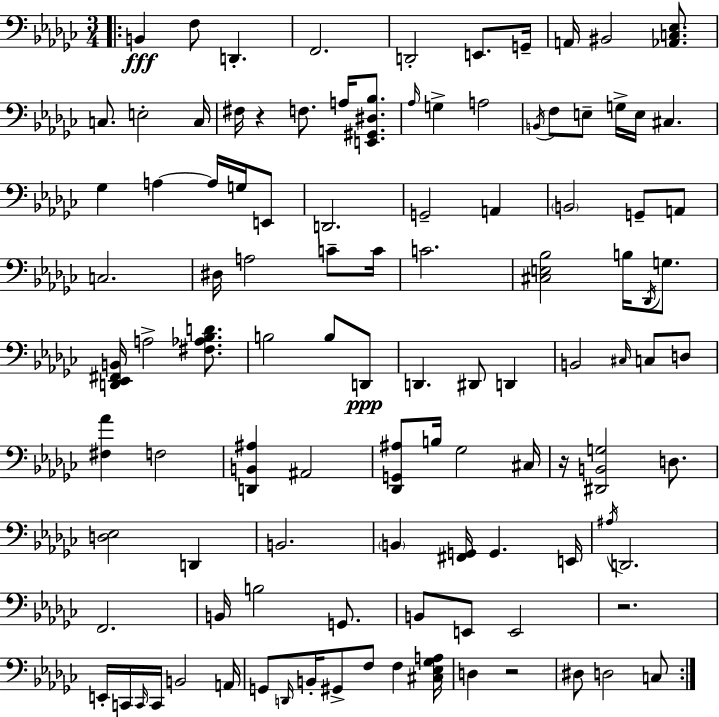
{
  \clef bass
  \numericTimeSignature
  \time 3/4
  \key ees \minor
  \repeat volta 2 { \bar ".|:" b,4\fff f8 d,4.-. | f,2. | d,2-. e,8. g,16-- | a,16 bis,2 <aes, c ees>8. | \break c8. e2-. c16 | fis16 r4 f8. a16 <e, gis, dis bes>8. | \grace { aes16 } g4-> a2 | \acciaccatura { b,16 } f8 e8-- g16-> e16 cis4. | \break ges4 a4~ a16 g16 e,8 | d,2. | g,2-- a,4 | \parenthesize b,2 g,8-- a,8 | \break c2. | dis16 a2 c'8-- c'16 | c'2. | <cis e bes>2 b16 \acciaccatura { des,16 } g8. | \break <d, ees, fis, b,>16 a2-> <fis aes bes d'>8. | b2 b8 d,8\ppp | d,4. dis,8 d,4 | b,2 \grace { cis16 } c8 d8 | \break <fis aes'>4 f2 | <d, b, ais>4 ais,2 | <des, g, ais>8 b16 ges2 cis16 | r16 <dis, b, g>2 d8. | \break <d ees>2 d,4 | b,2. | \parenthesize b,4 <fis, g,>16 g,4. e,16 | \acciaccatura { ais16 } d,2. | \break f,2. | b,16 b2 g,8. | b,8 e,8 e,2 | r2. | \break e,16-. c,16 \grace { c,16 } c,16 b,2 a,16 | g,8 \grace { d,16 } b,16-. gis,8-> f8 f4 <cis ees ges a>16 | d4 r2 | dis8 d2 c8 | \break }
}